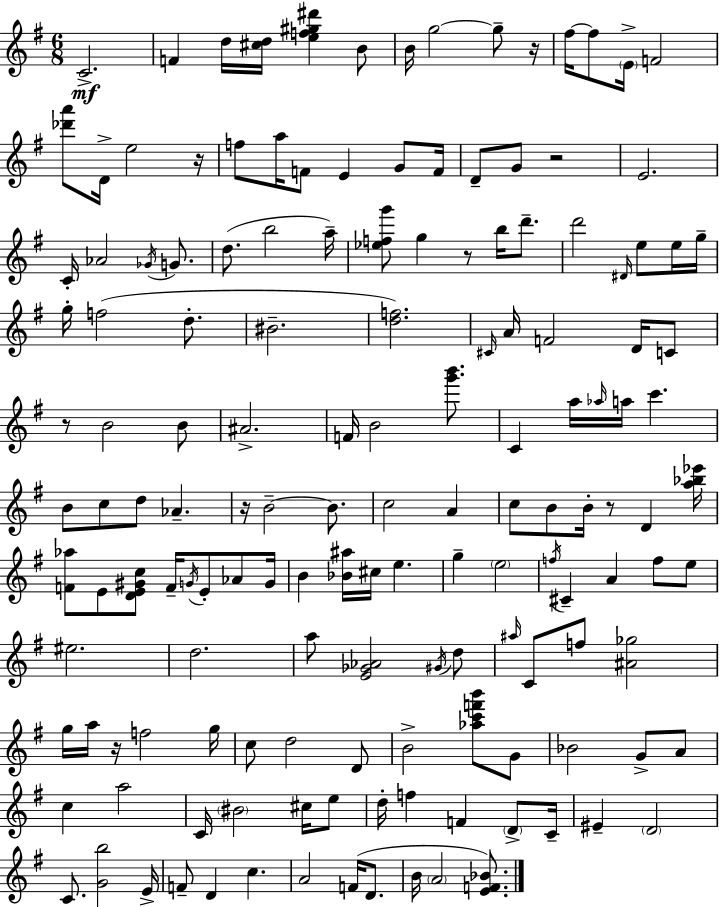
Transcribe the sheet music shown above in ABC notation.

X:1
T:
M:6/8
L:1/8
K:G
!mf!!accent!C6 | =F2 d/2 [^cd]/2 [e=f^g^d']2 B | B/2 g4- !tenuto!g z/2 | f/2- f !accent!E/2 =F4 |
[_d'a'] !accent!=D/2 e4 z/2 | =f a/2 =F E2 G =F/2 | !tenuto!D G z4 | E6 |
.C/2 _A4 {/_G/2} =G3/2 | (d3/2 b4 !tenuto!a/2) | [_e=fg'] g2 z b/2 !tenuto!d'3/2 | d'4 {^D/2} e e/2 !tenuto!g/2 |
.g/2 (=f4 .d3/2 | !tenuto!^B6 | [d=f]6) | {^C/2} A/2 =F4 D/2 =C |
z B4 B | !accent!^A6 | =F/2 B4 [g'b']3/2 | C2 a/2 {_a/2} =a/2 c'3 |
B c d !tenuto!_A3 | z/2 !tenuto!B4- B3/2 | c4 A2 | c B .B/2 z D2 [a_b_e']/2 |
[=F_a] E [DE^Gc] !tenuto!=F/2 {/=G/2} .E _A =G/2 | B2 [_B^a]/2 ^c/2 e3 | !tenuto!g2 e4 | {/=f/2} !tenuto!^C2 A2 =f e |
^e6 | d6 | a [E_G_A]4 {/^G/2} d | {^a/2} C =f [^A_g]4 |
g/2 a/2 z/2 =f4 g/2 | c d4 D | !accent!B4 [_ac'=f'b'] G | _B4 !accent!G A |
c2 a4 | C/2 ^B4 ^c/2 e | .d/2 =f2 =F2 !accent!D !tenuto!C/2 | !tenuto!^E2 D4 |
C3/2 [Gb]4 !accent!E/2 | !tenuto!=F D2 c3 | A4 (=F/2 D3/2 | B/2 A4 [E=F_B]3/2) |]